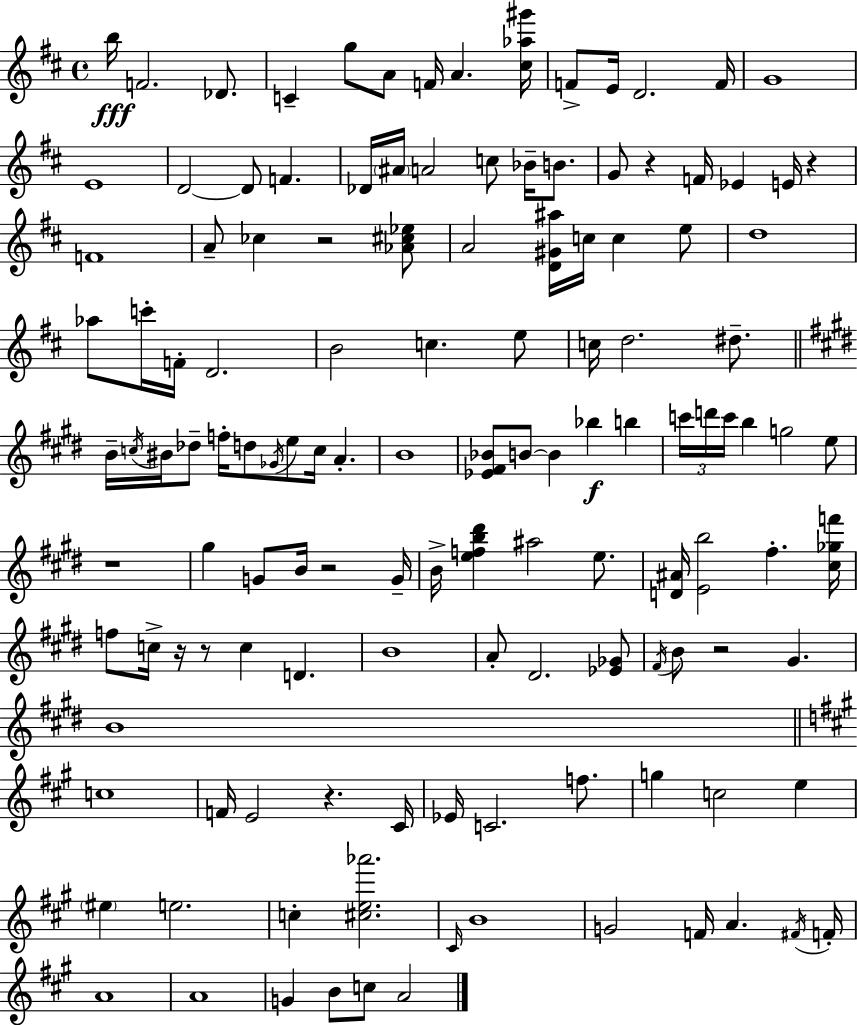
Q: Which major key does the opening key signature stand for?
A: D major